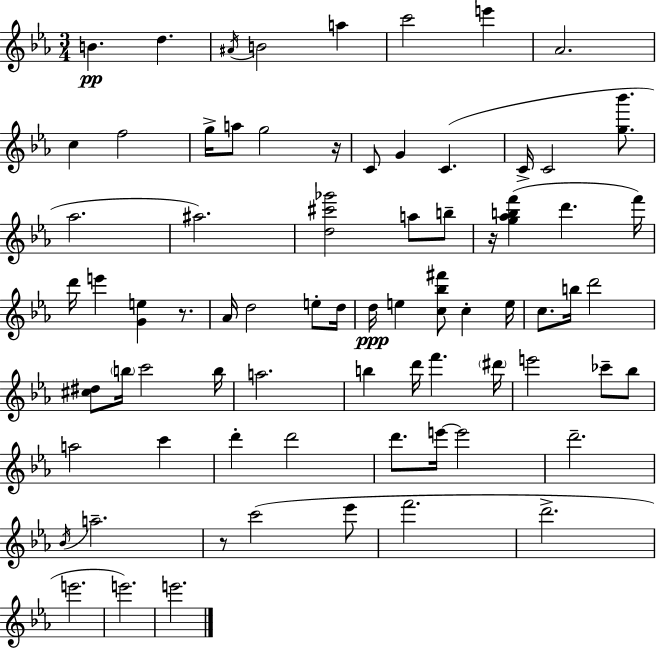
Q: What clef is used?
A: treble